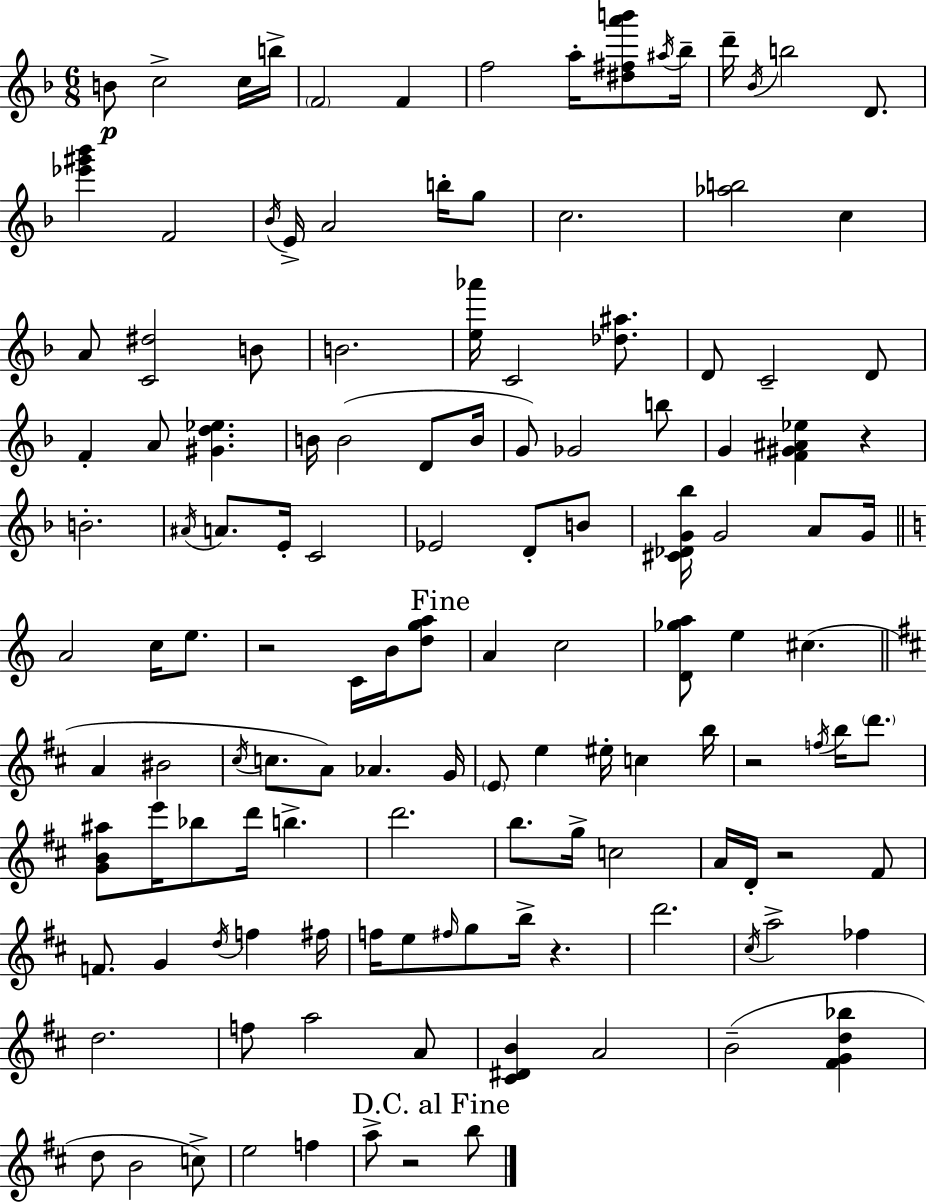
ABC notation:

X:1
T:
M:6/8
L:1/8
K:Dm
!p!=B !accent!c4 c/2 !accent!=b/2 | F4 F2 | f4 .a/2 [^d^fa'=b'] {/^a/2} !tenuto!_b/2 | !tenuto!d'/2 {/B/2} =b4 D3/2 |
[_e'^g'b']2 F4 | {/B/2} !accent!E/2 A4 .=b/2 g | c6 | [_a=b]4 c2 |
A [C^d]4 =B | =B6 | [e_a']/2 C4 [_d^a]3/2 | D !tenuto!C4 D |
.F2 A [^Gd_e]3 | =B/2 (=B4 D =B/2 | G) _G4 =b | G2 [F^G^A_e]2 z2 |
.=B6 | {/^A/2} =A3/2 .E/2 C4 | _E4 .D =B | [^C_DGb]/2 G4 A G/2 ||
K:C
A4 c/2 e3/2 | z4 C/2 B/2 [dga] "^Fine"| A2 c4 | [D_ga] e2 (^c3 ||
K:Bm
A2 ^B4 | {/c/2} =c3/2 A) _A3 G/2 | E e2 .^e/2 =c2 b/2 | z4 {/=f/2} b/2 d'3/2 |
[GB^a] e'/2 _b d'/2 !accent!=b3 | d'6 | b3/2 !accent!g/2 =c4 | A/2 .D/2 z4 F |
=F3/2 G2 {/d/2} =f2 ^f/2 | =f/2 e {^f/2} g !accent!b/2 z3 | d'6 | {/c/2} !accent!a4 _f2 |
d6 | =f a4 A | [C^DB]2 A4 | (!tenuto!B4 [FGd_b]2 |
d B4 !accent!=c) | e4 =f2 | !accent!a z4 b "^D.C. al Fine"|]